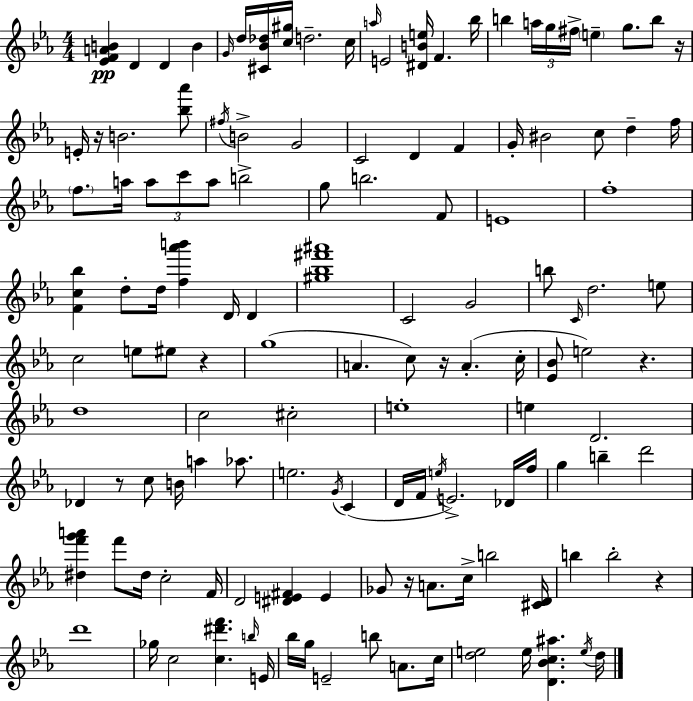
{
  \clef treble
  \numericTimeSignature
  \time 4/4
  \key ees \major
  <ees' f' a' b'>4\pp d'4 d'4 b'4 | \grace { g'16 } d''16 <cis' bes' des''>16 <c'' gis''>16 d''2.-- c''16 | \grace { a''16 } e'2 <dis' b' e''>16 f'4. bes''16 | b''4 \tuplet 3/2 { a''16 g''16 fis''16-> } \parenthesize e''4-- g''8. b''8 r16 | \break e'16-. r16 b'2. <bes'' aes'''>8 | \acciaccatura { fis''16 } b'2-> g'2 | c'2 d'4 f'4 | g'16-. bis'2 c''8 d''4-- f''16 | \break \parenthesize f''8. a''16 \tuplet 3/2 { a''8 c'''8 a''8 } b''2-> | g''8 b''2. f'8 | e'1 | f''1-. | \break <f' c'' bes''>4 d''8-. d''16 <f'' aes''' b'''>4 d'16 d'4 | <gis'' bes'' fis''' ais'''>1 | c'2 g'2 | b''8 \grace { c'16 } d''2. e''8 | \break c''2 e''8 eis''8 r4 | g''1( | a'4. c''8) r16 a'4.-.( c''16-. | <ees' bes'>8 e''2) r4. | \break d''1 | c''2 cis''2-. | e''1-. | e''4 d'2. | \break des'4 r8 c''8 b'16 a''4 aes''8. | e''2. \acciaccatura { g'16 }( c'4 | d'16 f'16 \acciaccatura { e''16 }) e'2.-> des'16 f''16 | g''4 b''4-- d'''2 | \break <dis'' f''' g''' a'''>4 f'''8 dis''16 c''2-. f'16 | d'2 <dis' e' fis'>4 e'4 | ges'8 r16 a'8. c''16-> b''2 <cis' d'>16 | b''4 b''2-. r4 | \break d'''1 | ges''16 c''2 <c'' dis''' f'''>4. \grace { b''16 } e'16 | bes''16 g''16 e'2-- b''8 a'8. c''16 | <d'' e''>2 e''16 <d' bes' c'' ais''>4. \acciaccatura { e''16 } d''16 | \break \bar "|."
}